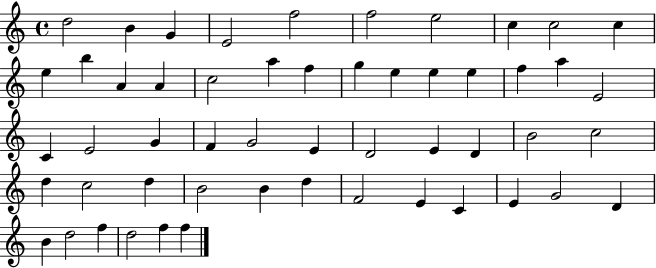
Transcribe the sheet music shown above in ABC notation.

X:1
T:
M:C
L:1/8
K:C
d4 B2 G2 | E4 f4 | f4 e4 | c2 c4 c2 |
e2 b2 A2 A2 | c4 a2 f2 | g2 e2 e2 e2 | f2 a2 E4 |
C2 E4 G2 | F2 G4 E2 | D4 E2 D2 | B4 c4 |
d2 c4 d2 | B4 B2 d2 | F4 E2 C2 | E2 G4 D2 |
B2 d4 f2 | d4 f2 f2 |]